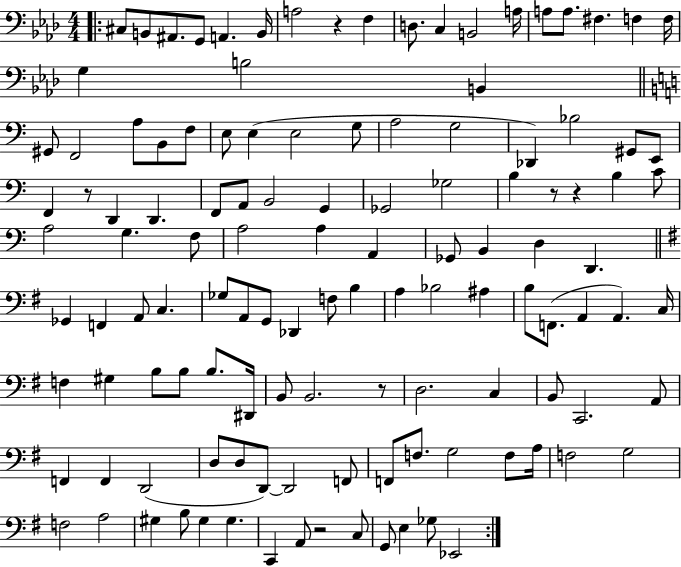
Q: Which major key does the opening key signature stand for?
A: Ab major